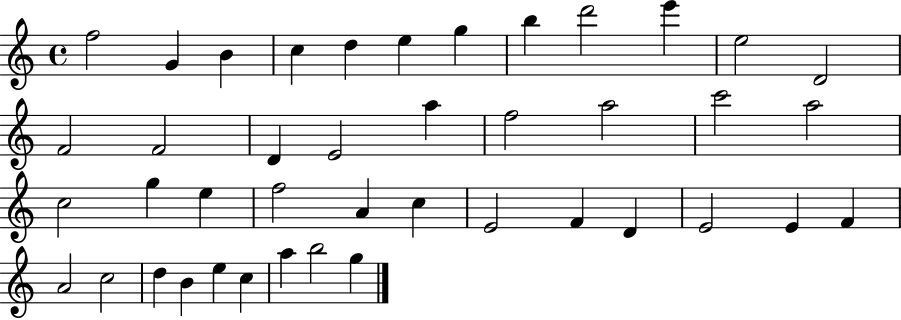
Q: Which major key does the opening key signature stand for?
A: C major